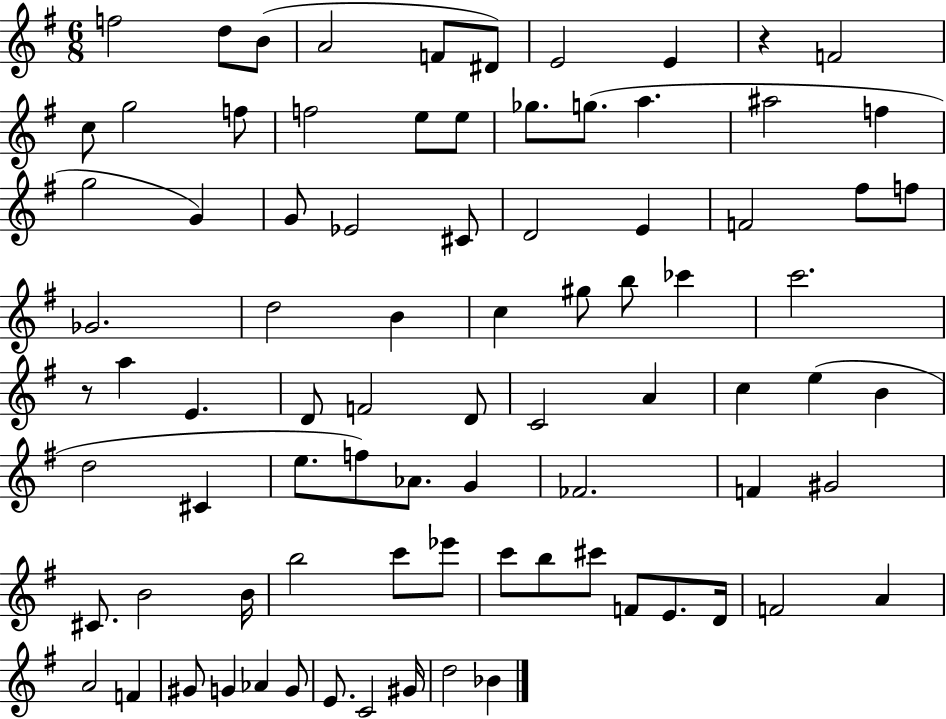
X:1
T:
M:6/8
L:1/8
K:G
=f4 d (B | A4 =F ^D) | E4 E2 | z2 =F4 |
c g4 =f | =f4 e e | _g3/2 (=g3/2 a3 | ^a4 =f2 |
g4 G2) | G _E4 ^C | D4 E2 | =F4 ^f =f |
_G6 | d4 B2 | c2 ^g b _c'2 | c'6 |
z a2 E3 | D =F4 D | C4 A2 | c2 (e2 B2 |
d4 ^C2 | e3/2 =f) _A3/2 G2 | _F6 | =F2 ^G4 |
^C3/2 B4 B/2 | b4 c' _e' | c' b ^c' =F E3/2 D/2 | =F4 A2 |
A4 =F2 | ^G =G2 _A2 =G | E3/2 C4 ^G/2 | d4 _B2 |]